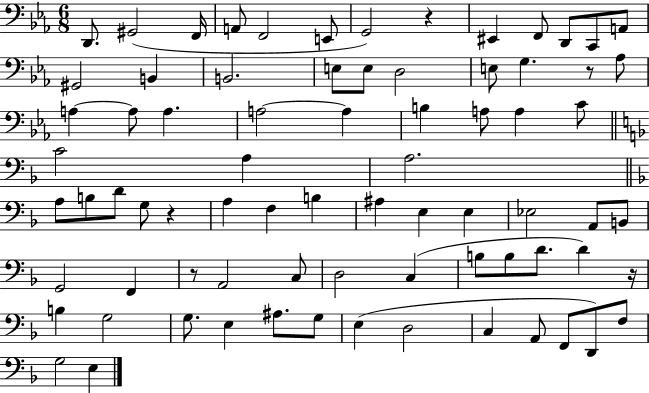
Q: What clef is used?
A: bass